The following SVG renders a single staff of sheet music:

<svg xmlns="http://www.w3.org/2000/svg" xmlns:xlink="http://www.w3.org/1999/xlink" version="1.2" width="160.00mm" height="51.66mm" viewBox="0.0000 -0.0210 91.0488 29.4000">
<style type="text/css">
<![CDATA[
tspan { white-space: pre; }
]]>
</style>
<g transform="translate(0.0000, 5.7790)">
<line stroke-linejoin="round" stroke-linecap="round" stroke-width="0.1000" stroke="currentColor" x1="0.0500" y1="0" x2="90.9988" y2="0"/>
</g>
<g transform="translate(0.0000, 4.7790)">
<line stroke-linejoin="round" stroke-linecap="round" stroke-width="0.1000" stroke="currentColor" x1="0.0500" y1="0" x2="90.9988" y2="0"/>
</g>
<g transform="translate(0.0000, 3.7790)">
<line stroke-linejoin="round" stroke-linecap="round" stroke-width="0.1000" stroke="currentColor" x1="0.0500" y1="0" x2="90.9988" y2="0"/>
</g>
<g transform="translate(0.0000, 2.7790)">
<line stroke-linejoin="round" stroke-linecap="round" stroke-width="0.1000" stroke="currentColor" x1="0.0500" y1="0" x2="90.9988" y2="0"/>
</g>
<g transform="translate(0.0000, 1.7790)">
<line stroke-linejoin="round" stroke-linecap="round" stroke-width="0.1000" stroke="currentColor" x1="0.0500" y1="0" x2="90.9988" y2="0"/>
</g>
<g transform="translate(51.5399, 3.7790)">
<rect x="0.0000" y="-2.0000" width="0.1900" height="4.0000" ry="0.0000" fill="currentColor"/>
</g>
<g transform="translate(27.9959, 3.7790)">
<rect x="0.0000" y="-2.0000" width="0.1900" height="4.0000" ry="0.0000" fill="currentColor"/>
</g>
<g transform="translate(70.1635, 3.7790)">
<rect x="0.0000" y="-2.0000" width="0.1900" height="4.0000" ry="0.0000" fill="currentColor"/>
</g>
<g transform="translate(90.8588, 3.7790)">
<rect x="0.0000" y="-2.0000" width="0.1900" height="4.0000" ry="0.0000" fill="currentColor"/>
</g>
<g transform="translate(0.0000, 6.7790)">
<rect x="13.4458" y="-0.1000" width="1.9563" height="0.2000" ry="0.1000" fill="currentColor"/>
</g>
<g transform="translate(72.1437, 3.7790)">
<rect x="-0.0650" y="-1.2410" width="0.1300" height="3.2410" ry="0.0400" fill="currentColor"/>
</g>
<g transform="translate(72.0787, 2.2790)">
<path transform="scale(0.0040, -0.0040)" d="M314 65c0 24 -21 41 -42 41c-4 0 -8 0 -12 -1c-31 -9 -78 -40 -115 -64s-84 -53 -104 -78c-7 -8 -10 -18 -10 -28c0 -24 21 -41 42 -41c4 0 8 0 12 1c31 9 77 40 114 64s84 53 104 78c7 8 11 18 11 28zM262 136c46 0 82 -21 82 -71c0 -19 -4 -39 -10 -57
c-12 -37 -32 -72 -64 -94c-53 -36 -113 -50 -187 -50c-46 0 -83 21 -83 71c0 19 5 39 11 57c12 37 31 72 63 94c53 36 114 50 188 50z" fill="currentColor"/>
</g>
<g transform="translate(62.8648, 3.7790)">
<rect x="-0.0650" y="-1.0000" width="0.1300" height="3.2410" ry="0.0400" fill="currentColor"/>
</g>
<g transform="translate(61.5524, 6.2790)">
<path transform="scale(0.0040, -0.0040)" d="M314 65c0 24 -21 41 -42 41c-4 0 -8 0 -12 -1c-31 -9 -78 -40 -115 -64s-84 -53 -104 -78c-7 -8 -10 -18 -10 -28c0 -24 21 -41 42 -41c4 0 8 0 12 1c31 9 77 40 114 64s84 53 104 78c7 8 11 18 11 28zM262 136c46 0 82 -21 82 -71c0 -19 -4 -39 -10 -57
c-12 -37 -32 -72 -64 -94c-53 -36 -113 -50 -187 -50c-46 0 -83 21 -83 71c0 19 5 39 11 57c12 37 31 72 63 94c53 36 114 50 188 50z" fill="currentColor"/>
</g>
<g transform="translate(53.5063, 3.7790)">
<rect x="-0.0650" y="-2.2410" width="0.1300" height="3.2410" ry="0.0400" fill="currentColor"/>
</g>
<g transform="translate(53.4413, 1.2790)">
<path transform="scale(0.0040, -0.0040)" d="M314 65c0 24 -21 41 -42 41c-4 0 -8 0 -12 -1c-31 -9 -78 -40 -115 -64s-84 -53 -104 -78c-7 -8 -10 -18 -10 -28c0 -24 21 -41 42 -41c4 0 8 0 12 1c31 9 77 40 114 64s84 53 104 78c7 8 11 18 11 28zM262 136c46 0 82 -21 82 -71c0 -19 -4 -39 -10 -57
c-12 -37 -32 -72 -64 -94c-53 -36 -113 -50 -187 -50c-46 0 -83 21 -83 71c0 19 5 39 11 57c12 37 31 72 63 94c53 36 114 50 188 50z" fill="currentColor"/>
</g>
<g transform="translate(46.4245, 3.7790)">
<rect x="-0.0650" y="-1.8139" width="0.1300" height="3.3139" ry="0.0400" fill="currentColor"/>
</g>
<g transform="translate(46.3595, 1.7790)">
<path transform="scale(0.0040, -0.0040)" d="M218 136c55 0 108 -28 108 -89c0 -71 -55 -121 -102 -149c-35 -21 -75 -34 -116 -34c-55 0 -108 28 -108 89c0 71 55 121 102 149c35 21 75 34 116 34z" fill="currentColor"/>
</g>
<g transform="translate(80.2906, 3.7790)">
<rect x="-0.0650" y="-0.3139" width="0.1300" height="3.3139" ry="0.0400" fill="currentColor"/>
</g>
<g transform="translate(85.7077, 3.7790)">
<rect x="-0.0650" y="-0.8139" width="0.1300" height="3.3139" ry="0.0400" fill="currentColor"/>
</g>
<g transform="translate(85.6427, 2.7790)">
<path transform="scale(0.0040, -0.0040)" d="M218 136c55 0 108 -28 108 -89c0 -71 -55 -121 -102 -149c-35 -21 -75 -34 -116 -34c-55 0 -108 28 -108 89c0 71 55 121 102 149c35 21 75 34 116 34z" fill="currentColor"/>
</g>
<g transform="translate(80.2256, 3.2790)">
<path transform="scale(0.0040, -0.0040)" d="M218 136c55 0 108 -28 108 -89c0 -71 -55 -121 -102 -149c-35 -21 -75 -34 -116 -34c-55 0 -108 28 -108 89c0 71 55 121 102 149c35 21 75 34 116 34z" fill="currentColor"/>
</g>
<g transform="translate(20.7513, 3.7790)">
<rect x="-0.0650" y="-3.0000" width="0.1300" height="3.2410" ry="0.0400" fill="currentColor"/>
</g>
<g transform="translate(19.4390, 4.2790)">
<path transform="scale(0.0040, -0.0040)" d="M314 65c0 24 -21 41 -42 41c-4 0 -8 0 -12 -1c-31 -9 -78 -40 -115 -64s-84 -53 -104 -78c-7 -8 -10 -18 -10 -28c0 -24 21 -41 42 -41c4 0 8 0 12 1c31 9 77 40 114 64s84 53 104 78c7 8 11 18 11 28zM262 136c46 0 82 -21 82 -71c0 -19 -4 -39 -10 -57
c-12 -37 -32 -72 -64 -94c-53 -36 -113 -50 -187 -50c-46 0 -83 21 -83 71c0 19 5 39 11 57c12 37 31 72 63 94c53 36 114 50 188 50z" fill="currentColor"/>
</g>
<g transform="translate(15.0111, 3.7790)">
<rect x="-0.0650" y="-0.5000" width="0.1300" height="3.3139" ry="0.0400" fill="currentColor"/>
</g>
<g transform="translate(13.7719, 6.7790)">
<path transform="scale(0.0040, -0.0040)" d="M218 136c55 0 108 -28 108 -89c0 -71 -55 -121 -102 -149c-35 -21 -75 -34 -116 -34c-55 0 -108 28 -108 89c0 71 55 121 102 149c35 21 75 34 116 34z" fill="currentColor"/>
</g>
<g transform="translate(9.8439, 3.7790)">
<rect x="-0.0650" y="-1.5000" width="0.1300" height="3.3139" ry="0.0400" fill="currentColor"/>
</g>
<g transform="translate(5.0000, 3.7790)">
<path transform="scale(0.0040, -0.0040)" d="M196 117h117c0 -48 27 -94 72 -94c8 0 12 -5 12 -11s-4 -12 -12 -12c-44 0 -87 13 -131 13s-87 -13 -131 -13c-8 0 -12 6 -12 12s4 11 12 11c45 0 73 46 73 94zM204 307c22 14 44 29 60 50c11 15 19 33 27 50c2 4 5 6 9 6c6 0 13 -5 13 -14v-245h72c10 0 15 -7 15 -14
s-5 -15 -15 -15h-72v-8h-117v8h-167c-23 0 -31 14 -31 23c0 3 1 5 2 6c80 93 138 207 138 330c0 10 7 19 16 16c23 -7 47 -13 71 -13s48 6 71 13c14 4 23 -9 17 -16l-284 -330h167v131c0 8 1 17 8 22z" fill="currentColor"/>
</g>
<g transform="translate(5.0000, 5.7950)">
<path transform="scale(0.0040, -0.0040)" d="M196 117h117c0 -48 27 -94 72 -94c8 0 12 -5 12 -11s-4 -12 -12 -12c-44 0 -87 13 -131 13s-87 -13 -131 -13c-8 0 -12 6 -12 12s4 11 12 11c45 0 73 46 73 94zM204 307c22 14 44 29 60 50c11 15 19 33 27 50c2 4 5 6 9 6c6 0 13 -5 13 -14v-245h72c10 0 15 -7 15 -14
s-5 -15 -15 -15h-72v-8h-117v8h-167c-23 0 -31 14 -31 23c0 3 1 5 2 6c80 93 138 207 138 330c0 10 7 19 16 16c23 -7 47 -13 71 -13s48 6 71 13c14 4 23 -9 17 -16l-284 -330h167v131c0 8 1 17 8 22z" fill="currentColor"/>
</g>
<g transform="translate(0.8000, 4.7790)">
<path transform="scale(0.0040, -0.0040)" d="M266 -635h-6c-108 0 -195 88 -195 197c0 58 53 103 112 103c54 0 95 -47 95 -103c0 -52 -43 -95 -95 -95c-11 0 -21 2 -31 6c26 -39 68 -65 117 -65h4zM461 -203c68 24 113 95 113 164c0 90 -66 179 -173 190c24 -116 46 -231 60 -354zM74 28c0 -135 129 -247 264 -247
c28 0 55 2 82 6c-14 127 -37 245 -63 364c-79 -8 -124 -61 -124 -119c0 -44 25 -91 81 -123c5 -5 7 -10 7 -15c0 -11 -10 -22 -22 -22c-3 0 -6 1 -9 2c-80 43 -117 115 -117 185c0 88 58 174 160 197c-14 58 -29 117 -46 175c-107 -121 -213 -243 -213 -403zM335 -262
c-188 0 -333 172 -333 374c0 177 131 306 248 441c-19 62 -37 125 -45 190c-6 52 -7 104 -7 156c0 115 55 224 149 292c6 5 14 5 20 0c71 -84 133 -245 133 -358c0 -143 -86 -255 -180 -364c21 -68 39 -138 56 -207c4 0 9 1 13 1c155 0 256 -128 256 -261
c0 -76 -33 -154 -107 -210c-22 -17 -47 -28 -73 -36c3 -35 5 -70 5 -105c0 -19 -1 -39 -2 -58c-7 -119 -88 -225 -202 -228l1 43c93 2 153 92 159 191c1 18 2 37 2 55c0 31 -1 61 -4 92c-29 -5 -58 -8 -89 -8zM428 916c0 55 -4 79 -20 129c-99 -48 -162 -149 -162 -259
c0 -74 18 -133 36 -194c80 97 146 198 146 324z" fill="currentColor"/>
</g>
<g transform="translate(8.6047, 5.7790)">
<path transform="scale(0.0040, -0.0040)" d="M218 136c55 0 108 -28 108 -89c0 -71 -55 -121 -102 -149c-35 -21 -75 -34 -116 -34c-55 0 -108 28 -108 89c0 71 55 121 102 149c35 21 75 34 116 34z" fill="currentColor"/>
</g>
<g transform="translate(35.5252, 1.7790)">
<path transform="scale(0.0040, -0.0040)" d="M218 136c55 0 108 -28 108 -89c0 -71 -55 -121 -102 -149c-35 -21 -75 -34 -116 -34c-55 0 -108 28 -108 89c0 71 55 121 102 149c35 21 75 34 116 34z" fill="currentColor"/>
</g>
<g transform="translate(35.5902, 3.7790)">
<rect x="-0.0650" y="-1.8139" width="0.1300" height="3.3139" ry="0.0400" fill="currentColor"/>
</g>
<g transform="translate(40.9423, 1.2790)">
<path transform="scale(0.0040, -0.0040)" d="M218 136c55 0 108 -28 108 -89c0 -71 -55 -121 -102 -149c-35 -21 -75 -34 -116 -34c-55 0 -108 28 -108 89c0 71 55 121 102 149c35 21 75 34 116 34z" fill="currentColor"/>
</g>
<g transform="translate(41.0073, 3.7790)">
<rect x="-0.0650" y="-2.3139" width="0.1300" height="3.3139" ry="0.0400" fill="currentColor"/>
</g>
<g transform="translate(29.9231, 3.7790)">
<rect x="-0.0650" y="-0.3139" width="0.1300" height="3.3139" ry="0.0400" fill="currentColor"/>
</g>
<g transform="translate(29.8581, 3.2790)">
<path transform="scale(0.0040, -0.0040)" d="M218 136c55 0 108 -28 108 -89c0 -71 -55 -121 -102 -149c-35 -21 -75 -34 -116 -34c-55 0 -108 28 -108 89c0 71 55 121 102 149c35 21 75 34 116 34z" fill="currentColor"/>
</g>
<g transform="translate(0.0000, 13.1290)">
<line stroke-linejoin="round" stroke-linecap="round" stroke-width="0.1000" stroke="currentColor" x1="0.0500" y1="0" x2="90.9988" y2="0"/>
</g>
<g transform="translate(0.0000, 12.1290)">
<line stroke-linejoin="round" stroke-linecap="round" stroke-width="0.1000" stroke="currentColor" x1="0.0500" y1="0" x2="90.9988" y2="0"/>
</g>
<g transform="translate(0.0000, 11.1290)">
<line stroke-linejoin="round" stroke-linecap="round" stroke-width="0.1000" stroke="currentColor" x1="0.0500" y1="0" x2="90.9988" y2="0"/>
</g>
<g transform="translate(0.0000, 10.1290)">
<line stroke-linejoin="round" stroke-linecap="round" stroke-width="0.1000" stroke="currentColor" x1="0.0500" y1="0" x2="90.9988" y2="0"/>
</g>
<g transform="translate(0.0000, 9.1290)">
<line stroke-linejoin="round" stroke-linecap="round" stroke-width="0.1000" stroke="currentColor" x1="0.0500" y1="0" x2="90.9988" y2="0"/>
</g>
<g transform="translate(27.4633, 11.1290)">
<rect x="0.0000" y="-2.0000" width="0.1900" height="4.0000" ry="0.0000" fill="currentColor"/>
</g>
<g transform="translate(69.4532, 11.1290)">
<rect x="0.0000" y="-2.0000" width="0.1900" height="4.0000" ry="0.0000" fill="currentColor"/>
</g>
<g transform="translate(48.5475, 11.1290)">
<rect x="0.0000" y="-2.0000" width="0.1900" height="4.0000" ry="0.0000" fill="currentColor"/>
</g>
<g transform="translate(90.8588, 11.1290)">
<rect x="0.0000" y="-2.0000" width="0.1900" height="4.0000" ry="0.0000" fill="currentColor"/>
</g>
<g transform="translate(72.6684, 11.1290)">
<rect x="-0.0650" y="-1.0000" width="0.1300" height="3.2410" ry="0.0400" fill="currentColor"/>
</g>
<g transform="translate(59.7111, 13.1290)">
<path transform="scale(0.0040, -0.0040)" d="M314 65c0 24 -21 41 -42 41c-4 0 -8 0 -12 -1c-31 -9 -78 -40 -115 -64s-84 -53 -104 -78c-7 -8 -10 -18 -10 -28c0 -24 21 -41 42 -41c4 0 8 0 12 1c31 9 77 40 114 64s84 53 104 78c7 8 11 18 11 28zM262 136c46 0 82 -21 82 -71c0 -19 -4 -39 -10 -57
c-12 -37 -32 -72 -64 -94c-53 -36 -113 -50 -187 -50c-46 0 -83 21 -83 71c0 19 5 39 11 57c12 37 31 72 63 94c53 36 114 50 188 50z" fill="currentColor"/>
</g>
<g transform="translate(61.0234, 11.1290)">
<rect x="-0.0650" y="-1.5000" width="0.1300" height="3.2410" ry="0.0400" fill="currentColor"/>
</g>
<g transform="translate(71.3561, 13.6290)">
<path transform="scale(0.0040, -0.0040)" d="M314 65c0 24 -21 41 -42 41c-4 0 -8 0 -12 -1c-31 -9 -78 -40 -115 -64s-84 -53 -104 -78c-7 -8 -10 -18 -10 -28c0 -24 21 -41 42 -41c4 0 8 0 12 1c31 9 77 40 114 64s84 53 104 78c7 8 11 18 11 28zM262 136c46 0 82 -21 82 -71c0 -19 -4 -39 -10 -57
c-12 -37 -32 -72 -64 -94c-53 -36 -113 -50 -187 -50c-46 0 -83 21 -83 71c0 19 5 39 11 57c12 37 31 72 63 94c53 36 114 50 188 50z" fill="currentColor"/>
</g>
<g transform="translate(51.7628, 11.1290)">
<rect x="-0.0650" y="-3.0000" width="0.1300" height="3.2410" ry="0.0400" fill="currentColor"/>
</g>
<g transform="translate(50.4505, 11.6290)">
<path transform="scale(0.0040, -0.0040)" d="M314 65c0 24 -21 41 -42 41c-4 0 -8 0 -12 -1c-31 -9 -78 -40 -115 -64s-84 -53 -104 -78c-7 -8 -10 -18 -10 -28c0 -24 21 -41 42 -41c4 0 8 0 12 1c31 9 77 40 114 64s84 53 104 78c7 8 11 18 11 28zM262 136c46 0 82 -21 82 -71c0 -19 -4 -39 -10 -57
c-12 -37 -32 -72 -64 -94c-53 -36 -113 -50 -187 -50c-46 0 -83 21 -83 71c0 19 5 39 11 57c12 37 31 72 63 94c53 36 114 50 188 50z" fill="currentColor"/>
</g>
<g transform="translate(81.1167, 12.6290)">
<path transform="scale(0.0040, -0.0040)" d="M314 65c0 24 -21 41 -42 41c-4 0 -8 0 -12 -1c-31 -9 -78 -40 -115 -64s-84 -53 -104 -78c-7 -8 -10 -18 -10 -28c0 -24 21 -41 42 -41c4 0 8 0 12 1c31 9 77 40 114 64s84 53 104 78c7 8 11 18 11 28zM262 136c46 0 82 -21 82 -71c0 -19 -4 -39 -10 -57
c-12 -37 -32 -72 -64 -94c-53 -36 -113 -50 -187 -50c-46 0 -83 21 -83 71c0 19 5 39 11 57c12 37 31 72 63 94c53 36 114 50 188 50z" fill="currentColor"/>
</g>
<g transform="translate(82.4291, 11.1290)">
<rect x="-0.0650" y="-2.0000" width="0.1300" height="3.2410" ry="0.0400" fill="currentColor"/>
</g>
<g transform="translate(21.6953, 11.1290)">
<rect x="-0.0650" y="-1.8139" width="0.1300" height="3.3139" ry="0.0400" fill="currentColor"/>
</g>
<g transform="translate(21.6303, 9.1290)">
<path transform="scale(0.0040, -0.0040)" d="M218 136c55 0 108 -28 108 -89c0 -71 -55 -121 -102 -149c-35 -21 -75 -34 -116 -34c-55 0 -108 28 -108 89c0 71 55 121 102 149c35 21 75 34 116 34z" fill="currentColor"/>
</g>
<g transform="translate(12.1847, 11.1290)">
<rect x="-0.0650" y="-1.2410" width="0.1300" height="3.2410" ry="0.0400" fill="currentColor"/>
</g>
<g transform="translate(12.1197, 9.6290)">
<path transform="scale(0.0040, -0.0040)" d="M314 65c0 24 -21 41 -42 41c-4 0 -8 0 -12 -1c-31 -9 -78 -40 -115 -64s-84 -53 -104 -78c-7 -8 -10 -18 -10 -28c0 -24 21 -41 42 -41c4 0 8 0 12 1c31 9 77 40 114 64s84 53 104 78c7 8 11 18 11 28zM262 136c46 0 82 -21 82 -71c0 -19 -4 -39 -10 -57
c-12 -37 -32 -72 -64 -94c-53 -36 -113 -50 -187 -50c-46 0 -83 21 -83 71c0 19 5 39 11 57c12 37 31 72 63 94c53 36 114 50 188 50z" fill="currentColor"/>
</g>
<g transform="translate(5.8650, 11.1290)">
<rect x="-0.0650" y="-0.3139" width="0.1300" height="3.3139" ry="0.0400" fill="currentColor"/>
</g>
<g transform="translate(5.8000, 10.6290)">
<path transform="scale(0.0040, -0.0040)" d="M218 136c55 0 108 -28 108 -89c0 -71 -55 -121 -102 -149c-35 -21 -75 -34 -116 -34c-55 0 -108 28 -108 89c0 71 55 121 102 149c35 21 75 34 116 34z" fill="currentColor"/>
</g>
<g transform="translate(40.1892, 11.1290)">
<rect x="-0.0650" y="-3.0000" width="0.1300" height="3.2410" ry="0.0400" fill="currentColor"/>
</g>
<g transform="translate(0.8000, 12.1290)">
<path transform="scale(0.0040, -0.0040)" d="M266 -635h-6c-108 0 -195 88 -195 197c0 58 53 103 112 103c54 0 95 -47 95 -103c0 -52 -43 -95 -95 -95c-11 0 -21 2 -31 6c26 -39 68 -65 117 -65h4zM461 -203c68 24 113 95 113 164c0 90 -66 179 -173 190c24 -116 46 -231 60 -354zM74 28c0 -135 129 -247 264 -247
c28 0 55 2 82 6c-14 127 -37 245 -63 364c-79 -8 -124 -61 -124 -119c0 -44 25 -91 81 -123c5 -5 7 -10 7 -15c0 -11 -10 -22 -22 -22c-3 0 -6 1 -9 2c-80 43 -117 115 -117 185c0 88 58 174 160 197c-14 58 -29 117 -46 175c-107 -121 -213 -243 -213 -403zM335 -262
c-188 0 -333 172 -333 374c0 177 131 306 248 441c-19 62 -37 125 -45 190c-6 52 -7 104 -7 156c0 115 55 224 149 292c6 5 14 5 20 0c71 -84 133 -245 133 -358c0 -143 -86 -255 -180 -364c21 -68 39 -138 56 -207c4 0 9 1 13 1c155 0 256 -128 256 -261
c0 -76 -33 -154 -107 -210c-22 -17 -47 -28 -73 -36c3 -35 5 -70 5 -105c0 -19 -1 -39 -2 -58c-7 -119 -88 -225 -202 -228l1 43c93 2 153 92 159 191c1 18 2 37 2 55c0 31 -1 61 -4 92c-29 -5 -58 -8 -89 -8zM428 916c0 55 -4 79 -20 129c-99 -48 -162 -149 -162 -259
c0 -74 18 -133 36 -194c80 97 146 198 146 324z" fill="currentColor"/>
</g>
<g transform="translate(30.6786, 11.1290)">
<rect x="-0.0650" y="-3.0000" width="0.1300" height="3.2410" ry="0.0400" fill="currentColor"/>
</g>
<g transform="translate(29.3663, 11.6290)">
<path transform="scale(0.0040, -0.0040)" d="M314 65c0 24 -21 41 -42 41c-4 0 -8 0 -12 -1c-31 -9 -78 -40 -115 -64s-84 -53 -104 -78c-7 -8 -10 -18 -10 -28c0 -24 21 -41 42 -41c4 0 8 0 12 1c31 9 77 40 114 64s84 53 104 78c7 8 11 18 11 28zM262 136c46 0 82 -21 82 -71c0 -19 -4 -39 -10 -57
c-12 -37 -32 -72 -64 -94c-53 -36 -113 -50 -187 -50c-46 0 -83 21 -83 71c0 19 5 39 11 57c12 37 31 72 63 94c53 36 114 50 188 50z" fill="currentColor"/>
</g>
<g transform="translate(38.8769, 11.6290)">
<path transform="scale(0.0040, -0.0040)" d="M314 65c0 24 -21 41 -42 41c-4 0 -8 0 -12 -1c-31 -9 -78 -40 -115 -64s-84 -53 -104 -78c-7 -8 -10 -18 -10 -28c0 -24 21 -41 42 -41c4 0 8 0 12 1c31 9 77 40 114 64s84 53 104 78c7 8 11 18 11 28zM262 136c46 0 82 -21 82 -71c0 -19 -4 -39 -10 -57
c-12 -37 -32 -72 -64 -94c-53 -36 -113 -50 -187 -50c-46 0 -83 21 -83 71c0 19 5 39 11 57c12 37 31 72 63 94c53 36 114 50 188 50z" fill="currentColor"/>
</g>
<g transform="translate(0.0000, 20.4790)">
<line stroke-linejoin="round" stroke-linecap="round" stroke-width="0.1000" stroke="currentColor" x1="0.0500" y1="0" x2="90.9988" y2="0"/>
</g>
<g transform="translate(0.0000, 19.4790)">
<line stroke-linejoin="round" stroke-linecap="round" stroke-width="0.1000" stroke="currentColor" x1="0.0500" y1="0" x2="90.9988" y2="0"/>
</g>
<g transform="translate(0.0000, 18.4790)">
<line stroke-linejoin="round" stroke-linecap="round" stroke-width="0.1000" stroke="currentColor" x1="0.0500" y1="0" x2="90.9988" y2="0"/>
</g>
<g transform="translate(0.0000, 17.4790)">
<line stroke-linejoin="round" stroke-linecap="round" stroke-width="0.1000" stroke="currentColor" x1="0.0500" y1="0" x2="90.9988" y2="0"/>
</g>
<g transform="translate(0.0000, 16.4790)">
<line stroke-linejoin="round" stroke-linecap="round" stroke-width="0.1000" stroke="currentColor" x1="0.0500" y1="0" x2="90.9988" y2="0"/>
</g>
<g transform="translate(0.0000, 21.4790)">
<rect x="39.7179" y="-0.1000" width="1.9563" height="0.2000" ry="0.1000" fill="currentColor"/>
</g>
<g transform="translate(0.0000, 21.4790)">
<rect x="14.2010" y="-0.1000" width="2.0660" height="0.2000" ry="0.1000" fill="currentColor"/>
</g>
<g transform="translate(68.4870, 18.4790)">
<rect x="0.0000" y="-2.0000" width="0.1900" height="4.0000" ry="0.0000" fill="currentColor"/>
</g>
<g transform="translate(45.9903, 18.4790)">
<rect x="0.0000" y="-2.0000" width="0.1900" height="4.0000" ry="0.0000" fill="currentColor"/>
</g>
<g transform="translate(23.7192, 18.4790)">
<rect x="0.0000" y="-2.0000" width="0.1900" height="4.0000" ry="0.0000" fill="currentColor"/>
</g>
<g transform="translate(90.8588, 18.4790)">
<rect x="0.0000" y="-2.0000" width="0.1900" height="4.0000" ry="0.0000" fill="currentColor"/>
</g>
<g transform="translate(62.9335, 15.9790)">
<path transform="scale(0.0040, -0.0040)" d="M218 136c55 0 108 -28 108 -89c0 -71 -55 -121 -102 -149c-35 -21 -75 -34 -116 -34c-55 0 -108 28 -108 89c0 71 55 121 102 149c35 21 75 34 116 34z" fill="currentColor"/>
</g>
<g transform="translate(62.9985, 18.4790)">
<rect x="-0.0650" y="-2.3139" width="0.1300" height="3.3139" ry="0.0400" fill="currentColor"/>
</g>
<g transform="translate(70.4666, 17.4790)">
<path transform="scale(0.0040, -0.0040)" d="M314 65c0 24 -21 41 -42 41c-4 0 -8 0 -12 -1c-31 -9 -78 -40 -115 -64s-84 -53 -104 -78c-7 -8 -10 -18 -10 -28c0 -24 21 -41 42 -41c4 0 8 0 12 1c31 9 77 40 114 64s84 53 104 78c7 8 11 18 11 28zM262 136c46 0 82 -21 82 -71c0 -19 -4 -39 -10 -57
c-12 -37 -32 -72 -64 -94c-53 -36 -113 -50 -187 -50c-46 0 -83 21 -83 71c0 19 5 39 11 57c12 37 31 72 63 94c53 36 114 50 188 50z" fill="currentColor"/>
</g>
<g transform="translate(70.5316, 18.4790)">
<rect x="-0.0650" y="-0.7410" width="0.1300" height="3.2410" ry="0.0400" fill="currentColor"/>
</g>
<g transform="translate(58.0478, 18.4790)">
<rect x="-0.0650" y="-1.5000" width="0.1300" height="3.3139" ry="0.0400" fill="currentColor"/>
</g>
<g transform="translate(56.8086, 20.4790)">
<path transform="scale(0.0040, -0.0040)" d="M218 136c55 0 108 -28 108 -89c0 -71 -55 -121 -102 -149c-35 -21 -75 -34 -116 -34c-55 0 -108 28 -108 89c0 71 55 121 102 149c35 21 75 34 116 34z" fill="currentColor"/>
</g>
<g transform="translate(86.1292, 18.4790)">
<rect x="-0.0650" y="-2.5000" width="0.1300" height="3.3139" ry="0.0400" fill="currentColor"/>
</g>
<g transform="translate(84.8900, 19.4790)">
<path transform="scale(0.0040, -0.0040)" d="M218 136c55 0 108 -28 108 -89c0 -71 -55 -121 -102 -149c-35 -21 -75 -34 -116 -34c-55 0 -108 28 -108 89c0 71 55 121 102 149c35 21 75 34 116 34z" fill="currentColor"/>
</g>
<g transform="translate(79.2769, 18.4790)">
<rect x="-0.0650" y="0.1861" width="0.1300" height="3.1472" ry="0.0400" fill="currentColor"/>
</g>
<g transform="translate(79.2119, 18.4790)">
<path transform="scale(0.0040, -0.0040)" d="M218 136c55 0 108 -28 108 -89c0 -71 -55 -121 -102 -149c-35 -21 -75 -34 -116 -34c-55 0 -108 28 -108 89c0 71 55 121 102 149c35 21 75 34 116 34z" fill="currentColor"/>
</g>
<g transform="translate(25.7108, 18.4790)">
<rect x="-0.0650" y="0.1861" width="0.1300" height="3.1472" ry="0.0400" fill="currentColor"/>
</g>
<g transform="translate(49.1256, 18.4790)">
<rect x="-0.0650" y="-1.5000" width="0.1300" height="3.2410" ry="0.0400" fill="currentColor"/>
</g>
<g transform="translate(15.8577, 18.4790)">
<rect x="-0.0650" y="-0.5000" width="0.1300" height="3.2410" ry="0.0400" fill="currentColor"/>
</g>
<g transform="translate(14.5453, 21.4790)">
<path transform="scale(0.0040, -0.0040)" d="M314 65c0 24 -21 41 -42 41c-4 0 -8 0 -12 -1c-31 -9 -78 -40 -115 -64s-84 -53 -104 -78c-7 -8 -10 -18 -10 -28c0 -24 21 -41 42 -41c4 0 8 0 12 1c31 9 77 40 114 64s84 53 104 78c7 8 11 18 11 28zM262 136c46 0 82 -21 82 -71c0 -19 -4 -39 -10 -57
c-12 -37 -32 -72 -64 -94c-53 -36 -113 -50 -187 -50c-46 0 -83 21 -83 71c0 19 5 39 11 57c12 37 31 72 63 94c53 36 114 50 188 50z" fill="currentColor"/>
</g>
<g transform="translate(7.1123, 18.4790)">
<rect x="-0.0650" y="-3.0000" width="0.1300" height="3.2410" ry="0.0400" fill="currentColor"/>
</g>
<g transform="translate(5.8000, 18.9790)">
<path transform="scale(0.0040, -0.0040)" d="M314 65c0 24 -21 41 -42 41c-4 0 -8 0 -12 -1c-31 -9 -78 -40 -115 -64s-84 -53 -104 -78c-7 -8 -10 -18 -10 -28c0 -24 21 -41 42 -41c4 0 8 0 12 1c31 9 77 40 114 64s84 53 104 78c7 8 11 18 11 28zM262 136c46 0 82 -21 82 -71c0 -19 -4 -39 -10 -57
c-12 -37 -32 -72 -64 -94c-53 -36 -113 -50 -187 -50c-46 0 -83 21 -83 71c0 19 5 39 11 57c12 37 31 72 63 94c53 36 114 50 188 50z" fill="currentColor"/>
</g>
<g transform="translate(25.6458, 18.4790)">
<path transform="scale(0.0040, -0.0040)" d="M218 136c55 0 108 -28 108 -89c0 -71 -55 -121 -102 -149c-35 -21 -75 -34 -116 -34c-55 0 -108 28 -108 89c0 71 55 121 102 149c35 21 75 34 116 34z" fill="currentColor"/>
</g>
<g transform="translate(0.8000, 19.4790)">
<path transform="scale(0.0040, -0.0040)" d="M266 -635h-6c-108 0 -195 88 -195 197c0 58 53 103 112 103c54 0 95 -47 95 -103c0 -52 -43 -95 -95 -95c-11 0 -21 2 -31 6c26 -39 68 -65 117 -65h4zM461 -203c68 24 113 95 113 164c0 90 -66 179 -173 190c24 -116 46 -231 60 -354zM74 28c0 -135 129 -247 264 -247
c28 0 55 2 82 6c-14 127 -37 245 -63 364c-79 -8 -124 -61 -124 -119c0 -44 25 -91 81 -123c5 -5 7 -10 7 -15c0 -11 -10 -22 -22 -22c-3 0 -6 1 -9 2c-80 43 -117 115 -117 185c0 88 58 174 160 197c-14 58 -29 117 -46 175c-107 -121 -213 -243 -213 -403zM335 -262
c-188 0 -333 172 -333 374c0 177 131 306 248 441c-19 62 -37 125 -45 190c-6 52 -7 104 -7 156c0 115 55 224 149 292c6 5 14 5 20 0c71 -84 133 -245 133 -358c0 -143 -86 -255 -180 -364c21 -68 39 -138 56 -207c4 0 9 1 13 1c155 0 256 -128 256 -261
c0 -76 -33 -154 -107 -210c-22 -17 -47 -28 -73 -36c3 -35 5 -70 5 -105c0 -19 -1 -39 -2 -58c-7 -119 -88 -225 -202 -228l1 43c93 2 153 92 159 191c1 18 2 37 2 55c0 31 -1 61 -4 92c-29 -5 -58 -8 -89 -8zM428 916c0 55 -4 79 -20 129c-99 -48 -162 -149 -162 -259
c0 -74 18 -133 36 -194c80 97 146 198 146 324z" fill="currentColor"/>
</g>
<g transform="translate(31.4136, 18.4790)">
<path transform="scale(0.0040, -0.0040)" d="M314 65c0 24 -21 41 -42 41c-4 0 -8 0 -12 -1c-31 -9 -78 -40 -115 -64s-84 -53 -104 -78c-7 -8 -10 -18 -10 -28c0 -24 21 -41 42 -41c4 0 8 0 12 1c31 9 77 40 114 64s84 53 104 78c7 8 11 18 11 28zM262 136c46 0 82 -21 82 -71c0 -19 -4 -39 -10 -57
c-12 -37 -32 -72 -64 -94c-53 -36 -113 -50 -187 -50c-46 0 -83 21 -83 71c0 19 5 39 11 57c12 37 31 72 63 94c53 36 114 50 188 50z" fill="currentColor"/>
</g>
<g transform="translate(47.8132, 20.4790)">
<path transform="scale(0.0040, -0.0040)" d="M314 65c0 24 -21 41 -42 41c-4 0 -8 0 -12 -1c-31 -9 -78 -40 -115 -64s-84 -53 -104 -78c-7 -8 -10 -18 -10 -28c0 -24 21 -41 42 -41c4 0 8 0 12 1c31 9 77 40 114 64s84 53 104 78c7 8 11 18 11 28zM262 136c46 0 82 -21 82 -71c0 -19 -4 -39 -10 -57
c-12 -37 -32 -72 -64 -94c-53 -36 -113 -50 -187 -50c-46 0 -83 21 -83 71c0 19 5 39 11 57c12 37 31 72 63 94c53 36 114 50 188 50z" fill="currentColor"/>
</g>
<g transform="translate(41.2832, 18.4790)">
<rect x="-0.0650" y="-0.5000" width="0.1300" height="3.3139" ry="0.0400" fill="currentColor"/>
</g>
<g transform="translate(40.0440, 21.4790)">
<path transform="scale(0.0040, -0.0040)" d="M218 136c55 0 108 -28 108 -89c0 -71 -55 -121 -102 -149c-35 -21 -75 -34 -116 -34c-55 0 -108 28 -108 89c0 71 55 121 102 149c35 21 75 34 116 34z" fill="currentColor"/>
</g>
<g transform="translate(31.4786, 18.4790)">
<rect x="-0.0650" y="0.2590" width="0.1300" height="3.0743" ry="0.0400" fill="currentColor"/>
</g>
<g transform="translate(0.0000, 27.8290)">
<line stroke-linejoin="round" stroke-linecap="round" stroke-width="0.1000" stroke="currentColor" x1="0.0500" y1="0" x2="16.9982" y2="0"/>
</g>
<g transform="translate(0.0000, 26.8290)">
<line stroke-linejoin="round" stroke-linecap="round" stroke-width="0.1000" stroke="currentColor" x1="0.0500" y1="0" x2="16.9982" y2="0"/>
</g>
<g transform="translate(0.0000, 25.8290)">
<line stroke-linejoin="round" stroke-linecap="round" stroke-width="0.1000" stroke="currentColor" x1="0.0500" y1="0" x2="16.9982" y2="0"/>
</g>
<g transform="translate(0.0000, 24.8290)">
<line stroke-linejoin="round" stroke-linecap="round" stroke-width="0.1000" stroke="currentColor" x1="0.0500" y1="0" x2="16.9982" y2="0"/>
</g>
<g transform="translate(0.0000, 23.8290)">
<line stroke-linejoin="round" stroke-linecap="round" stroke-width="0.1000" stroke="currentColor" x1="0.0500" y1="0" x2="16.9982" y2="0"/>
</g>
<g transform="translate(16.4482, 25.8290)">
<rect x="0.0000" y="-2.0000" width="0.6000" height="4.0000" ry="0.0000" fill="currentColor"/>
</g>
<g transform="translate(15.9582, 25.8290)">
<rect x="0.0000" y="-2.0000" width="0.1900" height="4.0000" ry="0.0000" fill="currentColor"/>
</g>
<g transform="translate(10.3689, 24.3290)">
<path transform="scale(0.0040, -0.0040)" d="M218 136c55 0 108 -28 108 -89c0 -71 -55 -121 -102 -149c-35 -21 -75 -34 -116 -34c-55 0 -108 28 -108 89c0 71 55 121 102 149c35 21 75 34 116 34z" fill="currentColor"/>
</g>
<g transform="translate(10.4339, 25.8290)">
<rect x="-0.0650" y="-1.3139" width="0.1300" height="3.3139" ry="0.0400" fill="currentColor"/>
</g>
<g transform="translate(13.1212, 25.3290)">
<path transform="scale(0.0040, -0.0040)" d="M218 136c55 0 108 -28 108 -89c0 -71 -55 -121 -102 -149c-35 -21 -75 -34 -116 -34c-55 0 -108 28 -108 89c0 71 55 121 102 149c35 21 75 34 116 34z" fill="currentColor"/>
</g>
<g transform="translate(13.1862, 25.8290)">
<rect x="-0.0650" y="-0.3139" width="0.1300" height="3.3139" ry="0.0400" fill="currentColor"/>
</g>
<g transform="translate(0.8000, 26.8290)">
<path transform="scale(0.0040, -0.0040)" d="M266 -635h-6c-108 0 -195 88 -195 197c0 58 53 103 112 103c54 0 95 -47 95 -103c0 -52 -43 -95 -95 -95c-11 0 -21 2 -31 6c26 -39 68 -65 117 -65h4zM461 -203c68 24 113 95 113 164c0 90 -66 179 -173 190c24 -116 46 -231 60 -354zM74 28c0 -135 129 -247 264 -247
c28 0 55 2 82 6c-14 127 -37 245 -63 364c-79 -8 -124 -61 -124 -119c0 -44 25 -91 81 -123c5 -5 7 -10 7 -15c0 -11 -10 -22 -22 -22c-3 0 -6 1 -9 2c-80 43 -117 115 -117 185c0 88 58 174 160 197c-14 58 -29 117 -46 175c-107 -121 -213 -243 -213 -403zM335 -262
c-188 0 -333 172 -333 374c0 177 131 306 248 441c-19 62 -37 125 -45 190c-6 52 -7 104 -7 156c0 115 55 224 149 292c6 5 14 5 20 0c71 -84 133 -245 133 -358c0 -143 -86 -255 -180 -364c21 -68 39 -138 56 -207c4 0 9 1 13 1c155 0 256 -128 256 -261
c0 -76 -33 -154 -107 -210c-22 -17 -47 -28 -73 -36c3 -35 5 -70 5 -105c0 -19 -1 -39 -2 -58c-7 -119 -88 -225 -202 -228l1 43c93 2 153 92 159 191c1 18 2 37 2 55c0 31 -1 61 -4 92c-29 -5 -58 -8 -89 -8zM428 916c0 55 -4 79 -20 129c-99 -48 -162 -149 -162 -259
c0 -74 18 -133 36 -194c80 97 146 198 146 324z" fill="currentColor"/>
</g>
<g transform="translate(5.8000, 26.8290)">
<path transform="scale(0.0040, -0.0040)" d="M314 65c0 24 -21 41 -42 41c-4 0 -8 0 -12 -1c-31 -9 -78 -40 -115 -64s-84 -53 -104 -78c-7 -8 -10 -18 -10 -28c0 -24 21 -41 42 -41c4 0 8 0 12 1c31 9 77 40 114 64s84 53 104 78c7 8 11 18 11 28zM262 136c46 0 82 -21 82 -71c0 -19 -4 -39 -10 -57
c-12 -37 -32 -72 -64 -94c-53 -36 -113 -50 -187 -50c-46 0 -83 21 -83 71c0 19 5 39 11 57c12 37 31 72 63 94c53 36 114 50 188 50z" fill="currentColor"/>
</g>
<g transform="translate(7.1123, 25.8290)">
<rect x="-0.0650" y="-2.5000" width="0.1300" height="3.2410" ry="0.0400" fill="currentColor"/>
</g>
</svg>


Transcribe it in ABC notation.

X:1
T:
M:4/4
L:1/8
K:C
E2 C2 A4 | c2 f2 g2 f2 | g4 D4 | e4 c2 d2 |
c2 e4 f2 | A4 A4 | A4 E4 | D4 F4 |
A4 C4 | B2 B4 C2 | E4 E2 g2 | d4 B2 G2 |
G4 e2 c2 |]